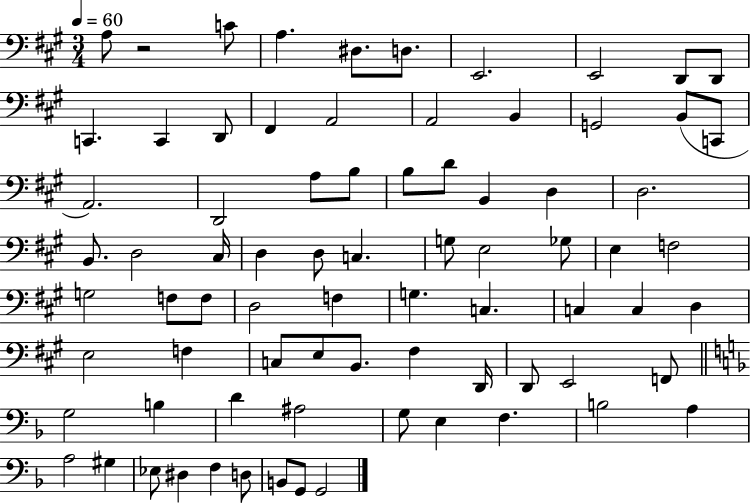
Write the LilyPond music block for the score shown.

{
  \clef bass
  \numericTimeSignature
  \time 3/4
  \key a \major
  \tempo 4 = 60
  a8 r2 c'8 | a4. dis8. d8. | e,2. | e,2 d,8 d,8 | \break c,4. c,4 d,8 | fis,4 a,2 | a,2 b,4 | g,2 b,8( c,8 | \break a,2.) | d,2 a8 b8 | b8 d'8 b,4 d4 | d2. | \break b,8. d2 cis16 | d4 d8 c4. | g8 e2 ges8 | e4 f2 | \break g2 f8 f8 | d2 f4 | g4. c4. | c4 c4 d4 | \break e2 f4 | c8 e8 b,8. fis4 d,16 | d,8 e,2 f,8 | \bar "||" \break \key f \major g2 b4 | d'4 ais2 | g8 e4 f4. | b2 a4 | \break a2 gis4 | ees8 dis4 f4 d8 | b,8 g,8 g,2 | \bar "|."
}